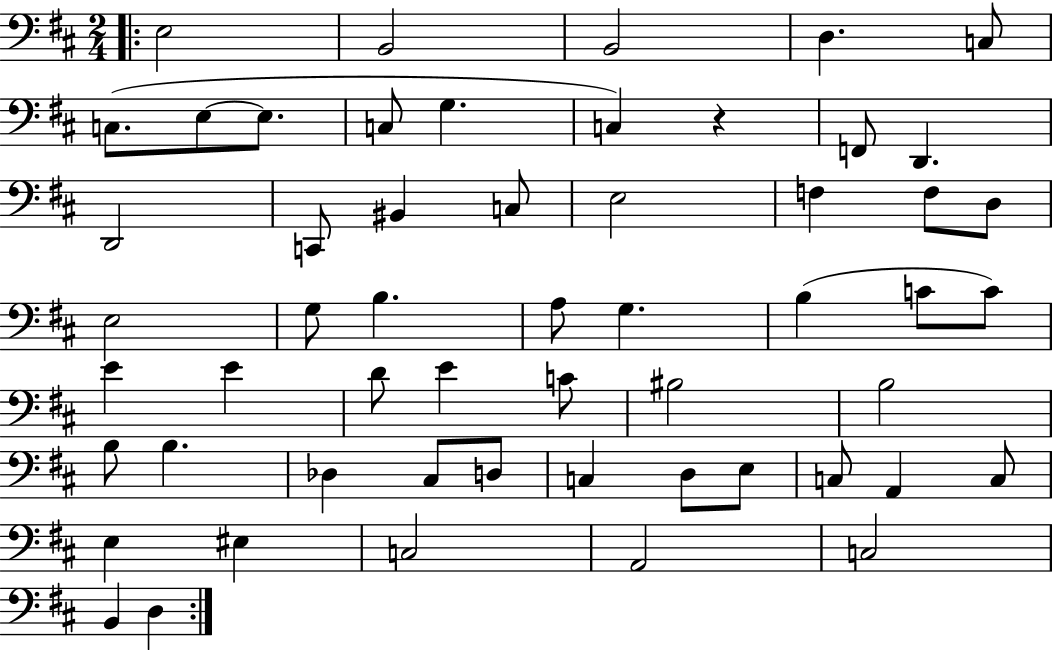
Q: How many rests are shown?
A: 1